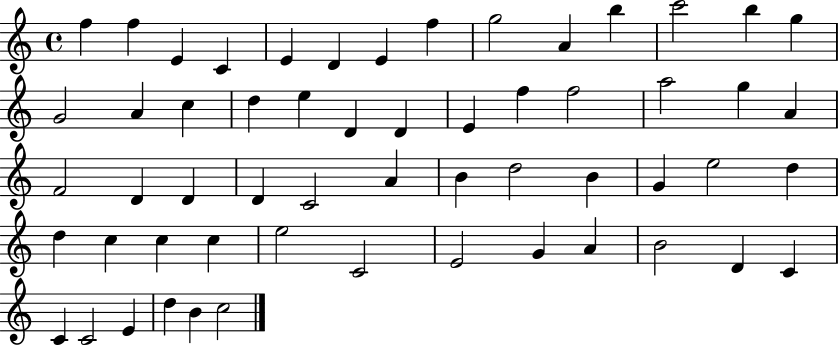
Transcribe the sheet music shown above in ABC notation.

X:1
T:
M:C
L:1/8
K:C
f2 f2 E2 C2 | E2 D2 E2 f2 | g4 A2 b2 | c'4 b2 g2 |
G4 A2 c2 | d2 e2 D2 D2 | E2 f2 f4 | a4 g2 A2 |
F4 D2 D2 | D2 C4 A2 | B2 d4 B2 | G2 e4 d2 |
d2 c2 c2 c2 | e4 C4 | E4 G2 A2 | B4 D2 C2 |
C2 C4 E2 | d2 B2 c4 |]